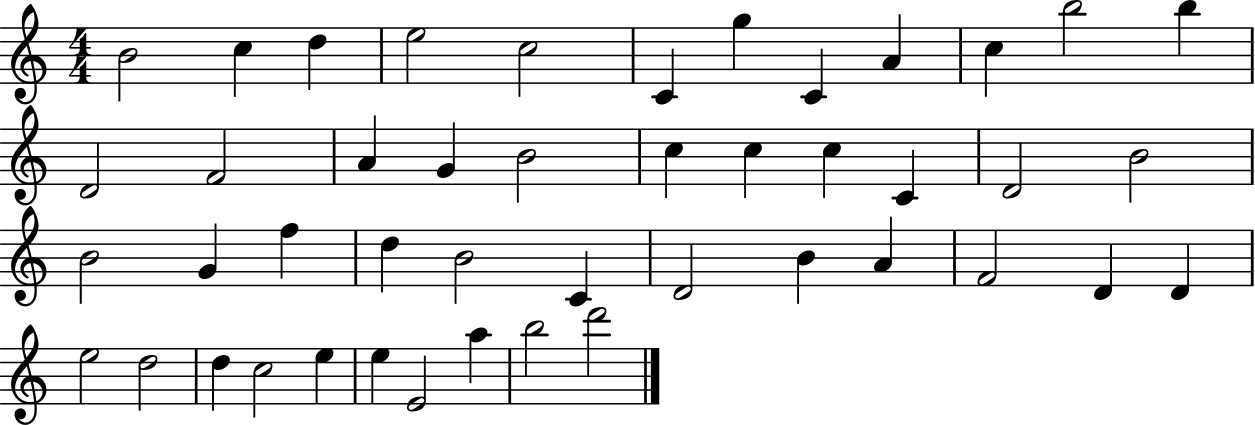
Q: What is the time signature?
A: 4/4